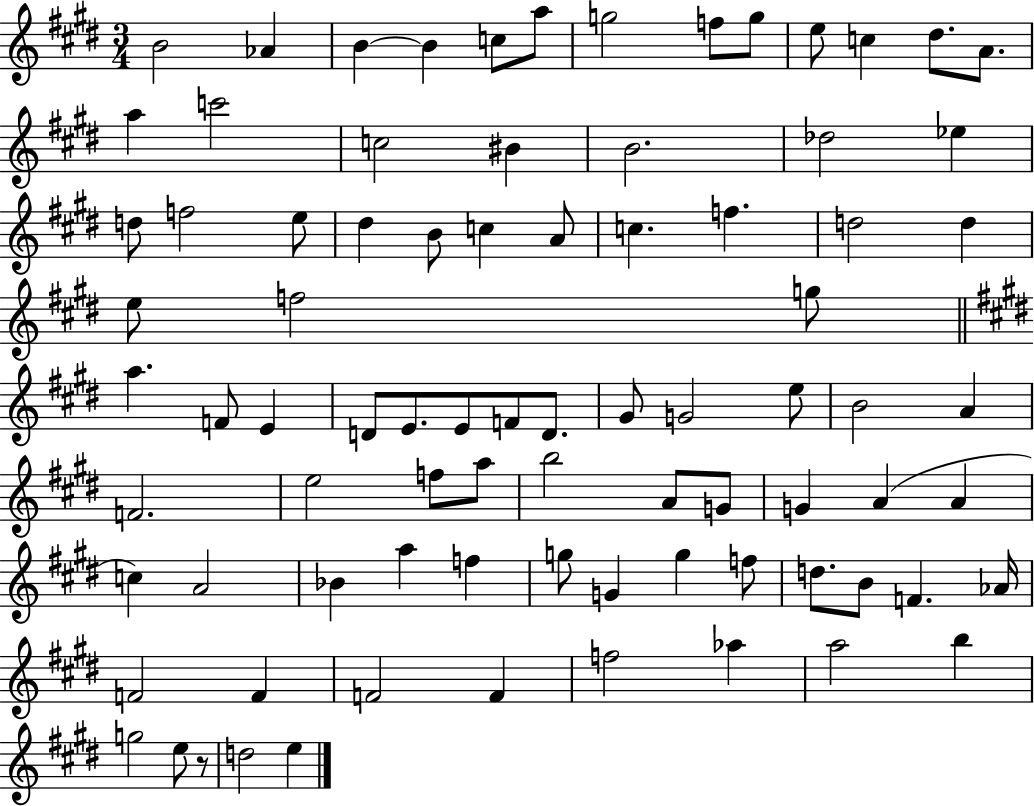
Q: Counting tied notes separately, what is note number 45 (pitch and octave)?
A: E5